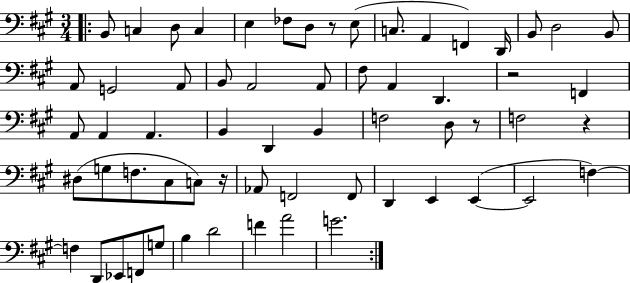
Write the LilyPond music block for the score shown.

{
  \clef bass
  \numericTimeSignature
  \time 3/4
  \key a \major
  \repeat volta 2 { \bar ".|:" b,8 c4 d8 c4 | e4 fes8 d8 r8 e8( | c8. a,4 f,4) d,16 | b,8 d2 b,8 | \break a,8 g,2 a,8 | b,8 a,2 a,8 | fis8 a,4 d,4. | r2 f,4 | \break a,8 a,4 a,4. | b,4 d,4 b,4 | f2 d8 r8 | f2 r4 | \break dis8( g8 f8. cis8 c8) r16 | aes,8 f,2 f,8 | d,4 e,4 e,4~( | e,2 f4~) | \break f4 d,8 ees,8 f,8 g8 | b4 d'2 | f'4 a'2 | g'2. | \break }
}